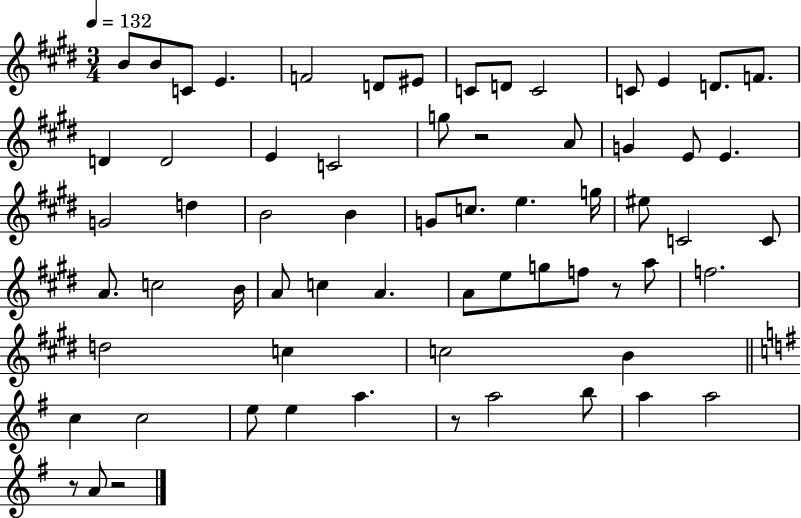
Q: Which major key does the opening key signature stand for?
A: E major